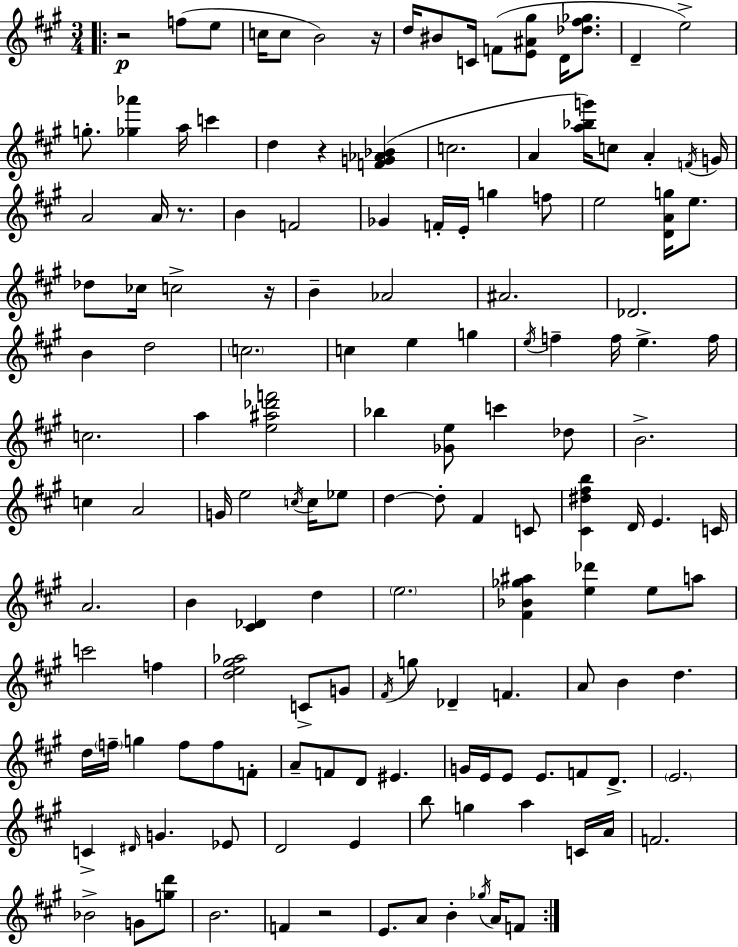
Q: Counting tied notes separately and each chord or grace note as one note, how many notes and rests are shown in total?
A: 147